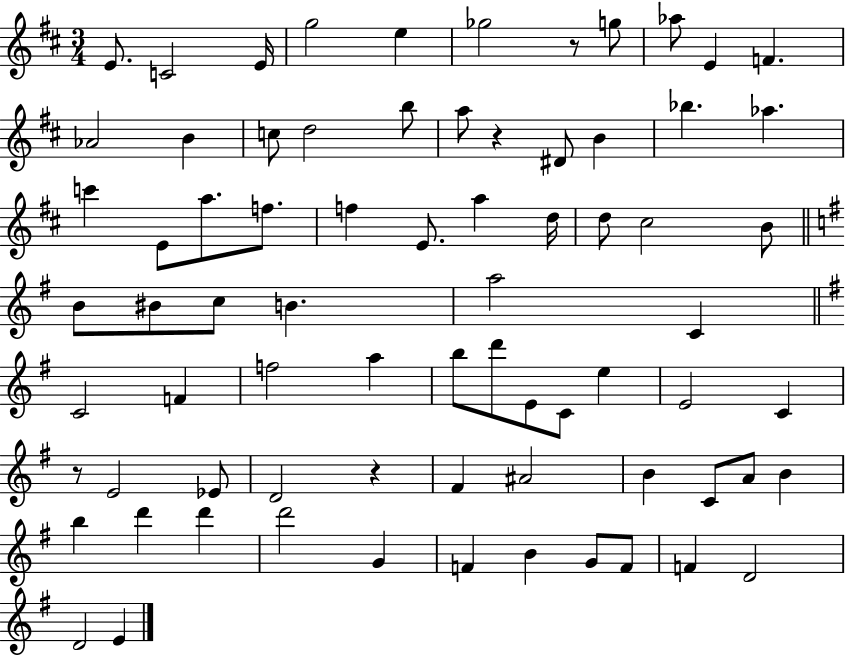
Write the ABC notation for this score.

X:1
T:
M:3/4
L:1/8
K:D
E3/2 =C4 E/2 | g4 e2 | _g4 z =g | _a E2 =F3 |
_A4 B2 | =c d4 b | a z2 ^D B2 | _b3 _a3 |
=c'2 E a3/2 =f3/2 | =f2 E3/2 a2 d/2 | d c4 B ||
K:G
B ^B c =B3 | a4 C2 ||
K:G
C4 =F2 | =f4 a2 | b d' E C e2 | E4 C2 |
z E4 _E | D4 z2 | F2 ^A4 | B2 C A B2 |
b2 d'2 d'2 | d'4 G2 | =F2 B2 G =F | =F2 D4 |
D4 E2 |]